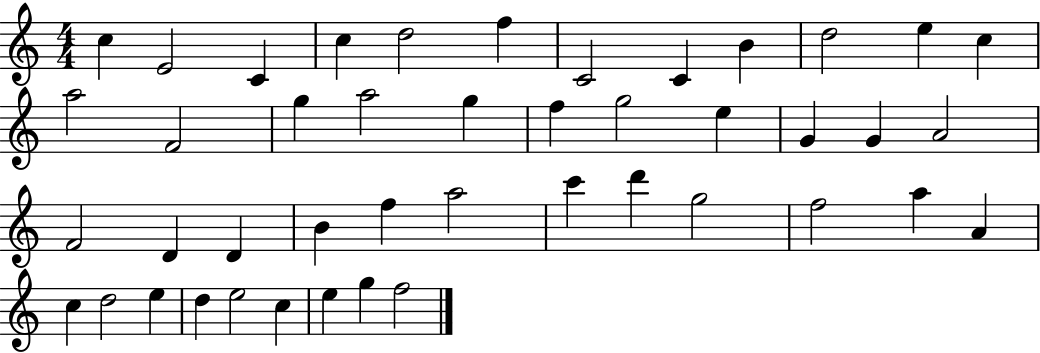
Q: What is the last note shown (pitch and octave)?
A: F5